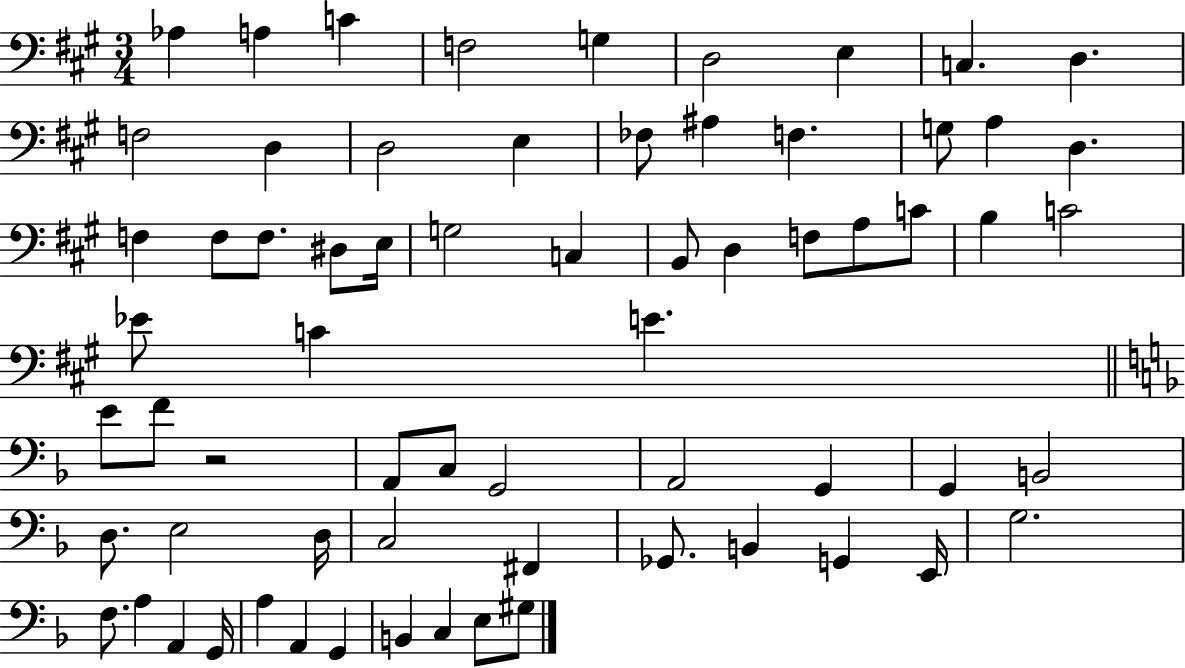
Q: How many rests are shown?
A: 1